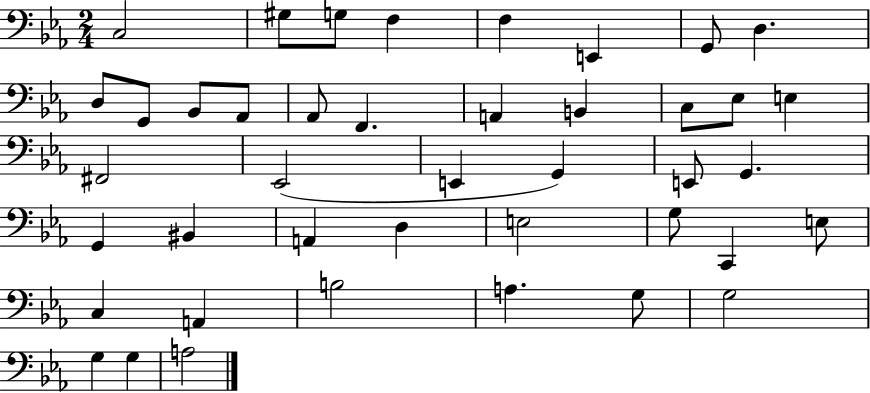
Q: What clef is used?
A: bass